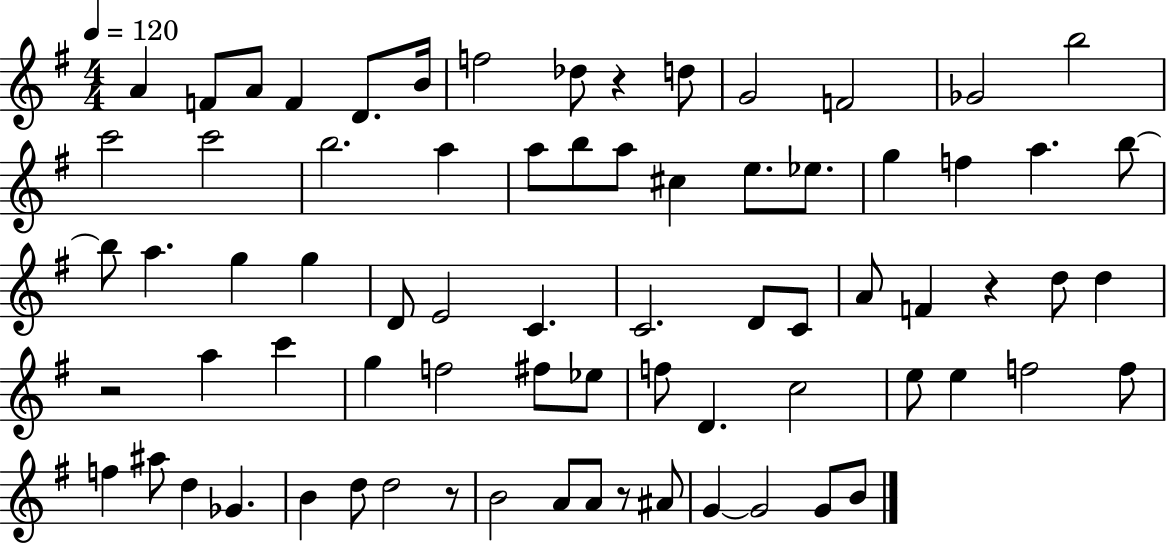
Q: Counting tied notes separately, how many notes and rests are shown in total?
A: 74